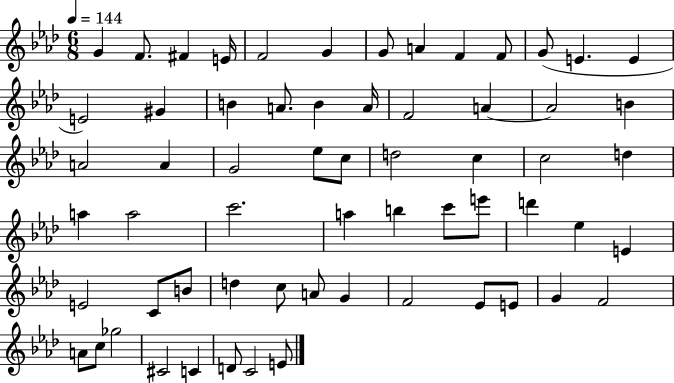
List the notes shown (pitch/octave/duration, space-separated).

G4/q F4/e. F#4/q E4/s F4/h G4/q G4/e A4/q F4/q F4/e G4/e E4/q. E4/q E4/h G#4/q B4/q A4/e. B4/q A4/s F4/h A4/q A4/h B4/q A4/h A4/q G4/h Eb5/e C5/e D5/h C5/q C5/h D5/q A5/q A5/h C6/h. A5/q B5/q C6/e E6/e D6/q Eb5/q E4/q E4/h C4/e B4/e D5/q C5/e A4/e G4/q F4/h Eb4/e E4/e G4/q F4/h A4/e C5/e Gb5/h C#4/h C4/q D4/e C4/h E4/e